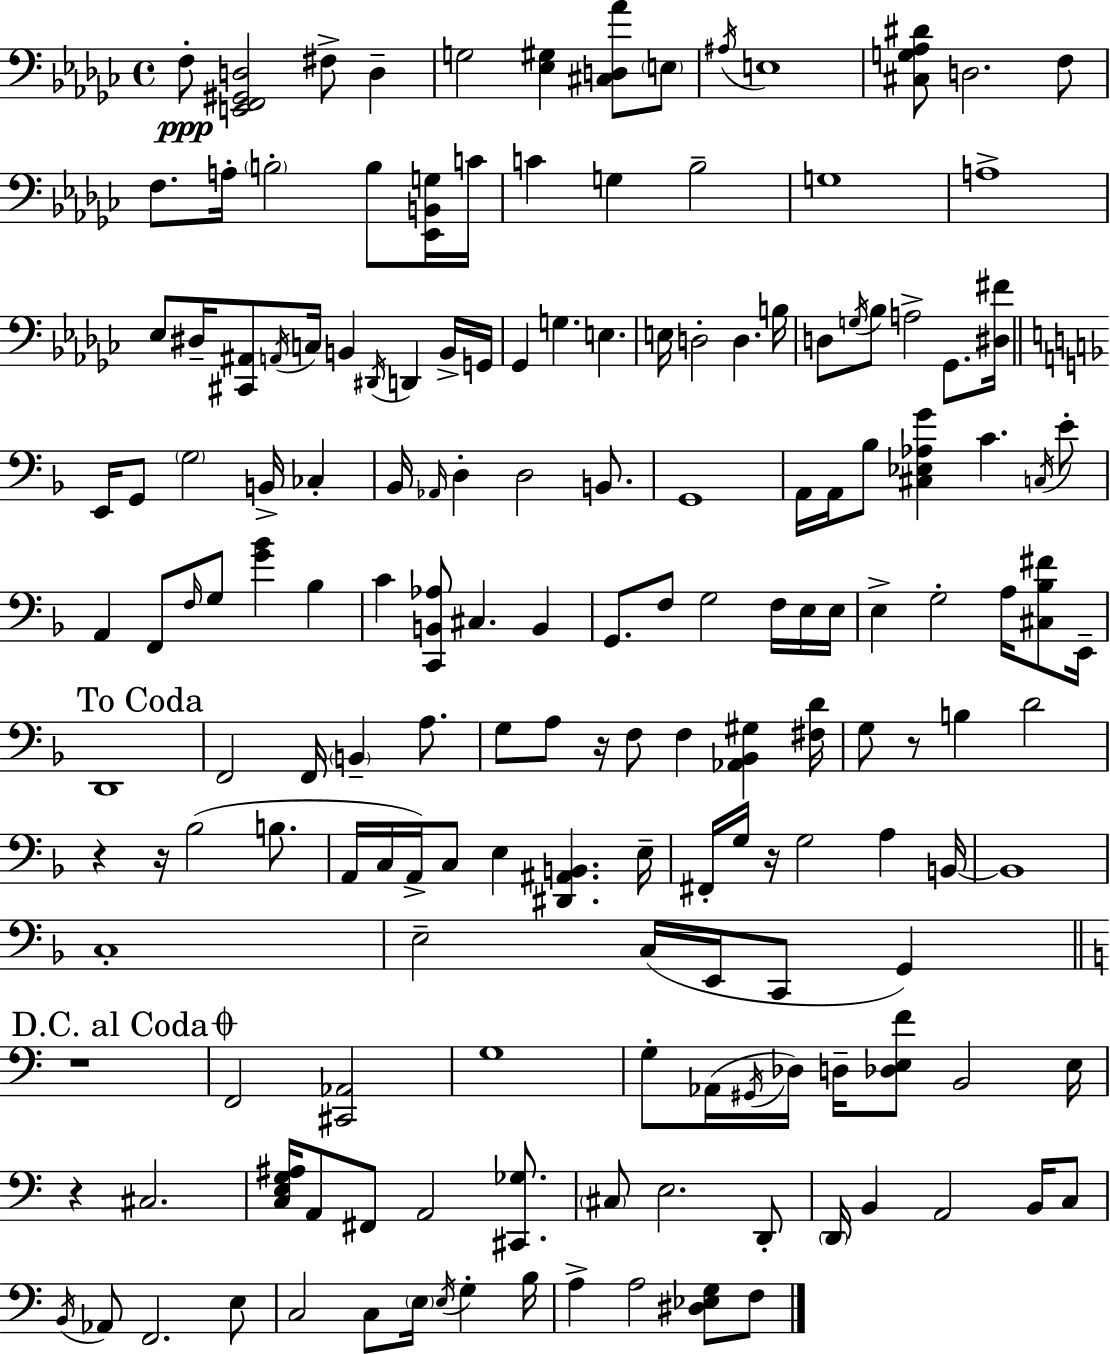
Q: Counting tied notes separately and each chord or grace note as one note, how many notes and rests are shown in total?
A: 167